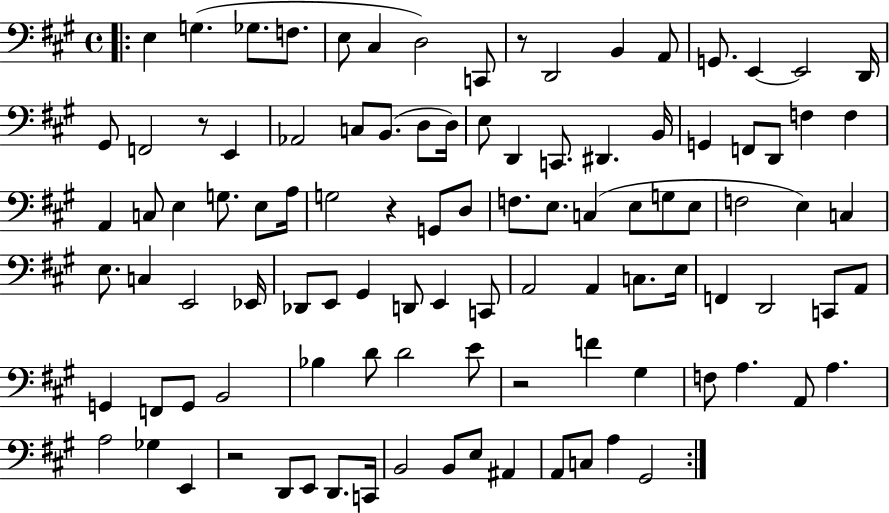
{
  \clef bass
  \time 4/4
  \defaultTimeSignature
  \key a \major
  \repeat volta 2 { \bar ".|:" e4 g4.( ges8. f8. | e8 cis4 d2) c,8 | r8 d,2 b,4 a,8 | g,8. e,4~ e,2 d,16 | \break gis,8 f,2 r8 e,4 | aes,2 c8 b,8.( d8 d16) | e8 d,4 c,8. dis,4. b,16 | g,4 f,8 d,8 f4 f4 | \break a,4 c8 e4 g8. e8 a16 | g2 r4 g,8 d8 | f8. e8. c4( e8 g8 e8 | f2 e4) c4 | \break e8. c4 e,2 ees,16 | des,8 e,8 gis,4 d,8 e,4 c,8 | a,2 a,4 c8. e16 | f,4 d,2 c,8 a,8 | \break g,4 f,8 g,8 b,2 | bes4 d'8 d'2 e'8 | r2 f'4 gis4 | f8 a4. a,8 a4. | \break a2 ges4 e,4 | r2 d,8 e,8 d,8. c,16 | b,2 b,8 e8 ais,4 | a,8 c8 a4 gis,2 | \break }
}